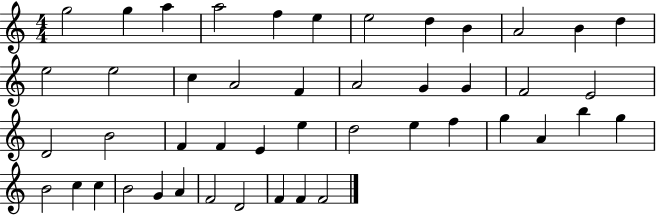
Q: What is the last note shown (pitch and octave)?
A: F4